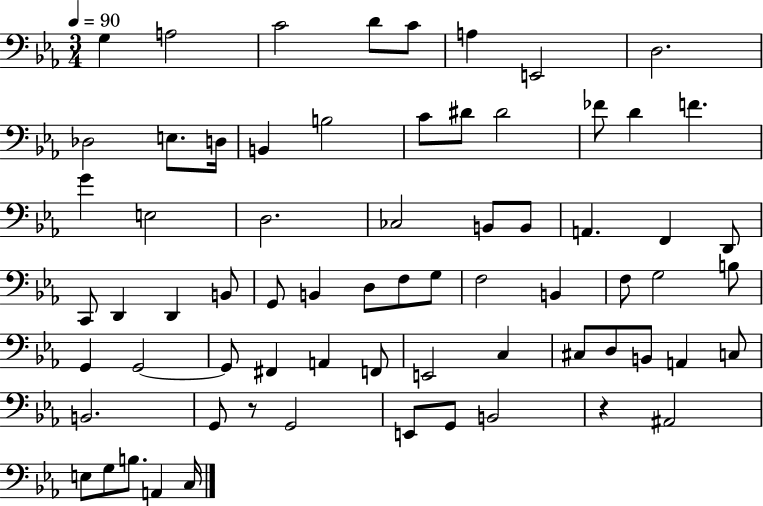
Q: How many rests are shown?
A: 2